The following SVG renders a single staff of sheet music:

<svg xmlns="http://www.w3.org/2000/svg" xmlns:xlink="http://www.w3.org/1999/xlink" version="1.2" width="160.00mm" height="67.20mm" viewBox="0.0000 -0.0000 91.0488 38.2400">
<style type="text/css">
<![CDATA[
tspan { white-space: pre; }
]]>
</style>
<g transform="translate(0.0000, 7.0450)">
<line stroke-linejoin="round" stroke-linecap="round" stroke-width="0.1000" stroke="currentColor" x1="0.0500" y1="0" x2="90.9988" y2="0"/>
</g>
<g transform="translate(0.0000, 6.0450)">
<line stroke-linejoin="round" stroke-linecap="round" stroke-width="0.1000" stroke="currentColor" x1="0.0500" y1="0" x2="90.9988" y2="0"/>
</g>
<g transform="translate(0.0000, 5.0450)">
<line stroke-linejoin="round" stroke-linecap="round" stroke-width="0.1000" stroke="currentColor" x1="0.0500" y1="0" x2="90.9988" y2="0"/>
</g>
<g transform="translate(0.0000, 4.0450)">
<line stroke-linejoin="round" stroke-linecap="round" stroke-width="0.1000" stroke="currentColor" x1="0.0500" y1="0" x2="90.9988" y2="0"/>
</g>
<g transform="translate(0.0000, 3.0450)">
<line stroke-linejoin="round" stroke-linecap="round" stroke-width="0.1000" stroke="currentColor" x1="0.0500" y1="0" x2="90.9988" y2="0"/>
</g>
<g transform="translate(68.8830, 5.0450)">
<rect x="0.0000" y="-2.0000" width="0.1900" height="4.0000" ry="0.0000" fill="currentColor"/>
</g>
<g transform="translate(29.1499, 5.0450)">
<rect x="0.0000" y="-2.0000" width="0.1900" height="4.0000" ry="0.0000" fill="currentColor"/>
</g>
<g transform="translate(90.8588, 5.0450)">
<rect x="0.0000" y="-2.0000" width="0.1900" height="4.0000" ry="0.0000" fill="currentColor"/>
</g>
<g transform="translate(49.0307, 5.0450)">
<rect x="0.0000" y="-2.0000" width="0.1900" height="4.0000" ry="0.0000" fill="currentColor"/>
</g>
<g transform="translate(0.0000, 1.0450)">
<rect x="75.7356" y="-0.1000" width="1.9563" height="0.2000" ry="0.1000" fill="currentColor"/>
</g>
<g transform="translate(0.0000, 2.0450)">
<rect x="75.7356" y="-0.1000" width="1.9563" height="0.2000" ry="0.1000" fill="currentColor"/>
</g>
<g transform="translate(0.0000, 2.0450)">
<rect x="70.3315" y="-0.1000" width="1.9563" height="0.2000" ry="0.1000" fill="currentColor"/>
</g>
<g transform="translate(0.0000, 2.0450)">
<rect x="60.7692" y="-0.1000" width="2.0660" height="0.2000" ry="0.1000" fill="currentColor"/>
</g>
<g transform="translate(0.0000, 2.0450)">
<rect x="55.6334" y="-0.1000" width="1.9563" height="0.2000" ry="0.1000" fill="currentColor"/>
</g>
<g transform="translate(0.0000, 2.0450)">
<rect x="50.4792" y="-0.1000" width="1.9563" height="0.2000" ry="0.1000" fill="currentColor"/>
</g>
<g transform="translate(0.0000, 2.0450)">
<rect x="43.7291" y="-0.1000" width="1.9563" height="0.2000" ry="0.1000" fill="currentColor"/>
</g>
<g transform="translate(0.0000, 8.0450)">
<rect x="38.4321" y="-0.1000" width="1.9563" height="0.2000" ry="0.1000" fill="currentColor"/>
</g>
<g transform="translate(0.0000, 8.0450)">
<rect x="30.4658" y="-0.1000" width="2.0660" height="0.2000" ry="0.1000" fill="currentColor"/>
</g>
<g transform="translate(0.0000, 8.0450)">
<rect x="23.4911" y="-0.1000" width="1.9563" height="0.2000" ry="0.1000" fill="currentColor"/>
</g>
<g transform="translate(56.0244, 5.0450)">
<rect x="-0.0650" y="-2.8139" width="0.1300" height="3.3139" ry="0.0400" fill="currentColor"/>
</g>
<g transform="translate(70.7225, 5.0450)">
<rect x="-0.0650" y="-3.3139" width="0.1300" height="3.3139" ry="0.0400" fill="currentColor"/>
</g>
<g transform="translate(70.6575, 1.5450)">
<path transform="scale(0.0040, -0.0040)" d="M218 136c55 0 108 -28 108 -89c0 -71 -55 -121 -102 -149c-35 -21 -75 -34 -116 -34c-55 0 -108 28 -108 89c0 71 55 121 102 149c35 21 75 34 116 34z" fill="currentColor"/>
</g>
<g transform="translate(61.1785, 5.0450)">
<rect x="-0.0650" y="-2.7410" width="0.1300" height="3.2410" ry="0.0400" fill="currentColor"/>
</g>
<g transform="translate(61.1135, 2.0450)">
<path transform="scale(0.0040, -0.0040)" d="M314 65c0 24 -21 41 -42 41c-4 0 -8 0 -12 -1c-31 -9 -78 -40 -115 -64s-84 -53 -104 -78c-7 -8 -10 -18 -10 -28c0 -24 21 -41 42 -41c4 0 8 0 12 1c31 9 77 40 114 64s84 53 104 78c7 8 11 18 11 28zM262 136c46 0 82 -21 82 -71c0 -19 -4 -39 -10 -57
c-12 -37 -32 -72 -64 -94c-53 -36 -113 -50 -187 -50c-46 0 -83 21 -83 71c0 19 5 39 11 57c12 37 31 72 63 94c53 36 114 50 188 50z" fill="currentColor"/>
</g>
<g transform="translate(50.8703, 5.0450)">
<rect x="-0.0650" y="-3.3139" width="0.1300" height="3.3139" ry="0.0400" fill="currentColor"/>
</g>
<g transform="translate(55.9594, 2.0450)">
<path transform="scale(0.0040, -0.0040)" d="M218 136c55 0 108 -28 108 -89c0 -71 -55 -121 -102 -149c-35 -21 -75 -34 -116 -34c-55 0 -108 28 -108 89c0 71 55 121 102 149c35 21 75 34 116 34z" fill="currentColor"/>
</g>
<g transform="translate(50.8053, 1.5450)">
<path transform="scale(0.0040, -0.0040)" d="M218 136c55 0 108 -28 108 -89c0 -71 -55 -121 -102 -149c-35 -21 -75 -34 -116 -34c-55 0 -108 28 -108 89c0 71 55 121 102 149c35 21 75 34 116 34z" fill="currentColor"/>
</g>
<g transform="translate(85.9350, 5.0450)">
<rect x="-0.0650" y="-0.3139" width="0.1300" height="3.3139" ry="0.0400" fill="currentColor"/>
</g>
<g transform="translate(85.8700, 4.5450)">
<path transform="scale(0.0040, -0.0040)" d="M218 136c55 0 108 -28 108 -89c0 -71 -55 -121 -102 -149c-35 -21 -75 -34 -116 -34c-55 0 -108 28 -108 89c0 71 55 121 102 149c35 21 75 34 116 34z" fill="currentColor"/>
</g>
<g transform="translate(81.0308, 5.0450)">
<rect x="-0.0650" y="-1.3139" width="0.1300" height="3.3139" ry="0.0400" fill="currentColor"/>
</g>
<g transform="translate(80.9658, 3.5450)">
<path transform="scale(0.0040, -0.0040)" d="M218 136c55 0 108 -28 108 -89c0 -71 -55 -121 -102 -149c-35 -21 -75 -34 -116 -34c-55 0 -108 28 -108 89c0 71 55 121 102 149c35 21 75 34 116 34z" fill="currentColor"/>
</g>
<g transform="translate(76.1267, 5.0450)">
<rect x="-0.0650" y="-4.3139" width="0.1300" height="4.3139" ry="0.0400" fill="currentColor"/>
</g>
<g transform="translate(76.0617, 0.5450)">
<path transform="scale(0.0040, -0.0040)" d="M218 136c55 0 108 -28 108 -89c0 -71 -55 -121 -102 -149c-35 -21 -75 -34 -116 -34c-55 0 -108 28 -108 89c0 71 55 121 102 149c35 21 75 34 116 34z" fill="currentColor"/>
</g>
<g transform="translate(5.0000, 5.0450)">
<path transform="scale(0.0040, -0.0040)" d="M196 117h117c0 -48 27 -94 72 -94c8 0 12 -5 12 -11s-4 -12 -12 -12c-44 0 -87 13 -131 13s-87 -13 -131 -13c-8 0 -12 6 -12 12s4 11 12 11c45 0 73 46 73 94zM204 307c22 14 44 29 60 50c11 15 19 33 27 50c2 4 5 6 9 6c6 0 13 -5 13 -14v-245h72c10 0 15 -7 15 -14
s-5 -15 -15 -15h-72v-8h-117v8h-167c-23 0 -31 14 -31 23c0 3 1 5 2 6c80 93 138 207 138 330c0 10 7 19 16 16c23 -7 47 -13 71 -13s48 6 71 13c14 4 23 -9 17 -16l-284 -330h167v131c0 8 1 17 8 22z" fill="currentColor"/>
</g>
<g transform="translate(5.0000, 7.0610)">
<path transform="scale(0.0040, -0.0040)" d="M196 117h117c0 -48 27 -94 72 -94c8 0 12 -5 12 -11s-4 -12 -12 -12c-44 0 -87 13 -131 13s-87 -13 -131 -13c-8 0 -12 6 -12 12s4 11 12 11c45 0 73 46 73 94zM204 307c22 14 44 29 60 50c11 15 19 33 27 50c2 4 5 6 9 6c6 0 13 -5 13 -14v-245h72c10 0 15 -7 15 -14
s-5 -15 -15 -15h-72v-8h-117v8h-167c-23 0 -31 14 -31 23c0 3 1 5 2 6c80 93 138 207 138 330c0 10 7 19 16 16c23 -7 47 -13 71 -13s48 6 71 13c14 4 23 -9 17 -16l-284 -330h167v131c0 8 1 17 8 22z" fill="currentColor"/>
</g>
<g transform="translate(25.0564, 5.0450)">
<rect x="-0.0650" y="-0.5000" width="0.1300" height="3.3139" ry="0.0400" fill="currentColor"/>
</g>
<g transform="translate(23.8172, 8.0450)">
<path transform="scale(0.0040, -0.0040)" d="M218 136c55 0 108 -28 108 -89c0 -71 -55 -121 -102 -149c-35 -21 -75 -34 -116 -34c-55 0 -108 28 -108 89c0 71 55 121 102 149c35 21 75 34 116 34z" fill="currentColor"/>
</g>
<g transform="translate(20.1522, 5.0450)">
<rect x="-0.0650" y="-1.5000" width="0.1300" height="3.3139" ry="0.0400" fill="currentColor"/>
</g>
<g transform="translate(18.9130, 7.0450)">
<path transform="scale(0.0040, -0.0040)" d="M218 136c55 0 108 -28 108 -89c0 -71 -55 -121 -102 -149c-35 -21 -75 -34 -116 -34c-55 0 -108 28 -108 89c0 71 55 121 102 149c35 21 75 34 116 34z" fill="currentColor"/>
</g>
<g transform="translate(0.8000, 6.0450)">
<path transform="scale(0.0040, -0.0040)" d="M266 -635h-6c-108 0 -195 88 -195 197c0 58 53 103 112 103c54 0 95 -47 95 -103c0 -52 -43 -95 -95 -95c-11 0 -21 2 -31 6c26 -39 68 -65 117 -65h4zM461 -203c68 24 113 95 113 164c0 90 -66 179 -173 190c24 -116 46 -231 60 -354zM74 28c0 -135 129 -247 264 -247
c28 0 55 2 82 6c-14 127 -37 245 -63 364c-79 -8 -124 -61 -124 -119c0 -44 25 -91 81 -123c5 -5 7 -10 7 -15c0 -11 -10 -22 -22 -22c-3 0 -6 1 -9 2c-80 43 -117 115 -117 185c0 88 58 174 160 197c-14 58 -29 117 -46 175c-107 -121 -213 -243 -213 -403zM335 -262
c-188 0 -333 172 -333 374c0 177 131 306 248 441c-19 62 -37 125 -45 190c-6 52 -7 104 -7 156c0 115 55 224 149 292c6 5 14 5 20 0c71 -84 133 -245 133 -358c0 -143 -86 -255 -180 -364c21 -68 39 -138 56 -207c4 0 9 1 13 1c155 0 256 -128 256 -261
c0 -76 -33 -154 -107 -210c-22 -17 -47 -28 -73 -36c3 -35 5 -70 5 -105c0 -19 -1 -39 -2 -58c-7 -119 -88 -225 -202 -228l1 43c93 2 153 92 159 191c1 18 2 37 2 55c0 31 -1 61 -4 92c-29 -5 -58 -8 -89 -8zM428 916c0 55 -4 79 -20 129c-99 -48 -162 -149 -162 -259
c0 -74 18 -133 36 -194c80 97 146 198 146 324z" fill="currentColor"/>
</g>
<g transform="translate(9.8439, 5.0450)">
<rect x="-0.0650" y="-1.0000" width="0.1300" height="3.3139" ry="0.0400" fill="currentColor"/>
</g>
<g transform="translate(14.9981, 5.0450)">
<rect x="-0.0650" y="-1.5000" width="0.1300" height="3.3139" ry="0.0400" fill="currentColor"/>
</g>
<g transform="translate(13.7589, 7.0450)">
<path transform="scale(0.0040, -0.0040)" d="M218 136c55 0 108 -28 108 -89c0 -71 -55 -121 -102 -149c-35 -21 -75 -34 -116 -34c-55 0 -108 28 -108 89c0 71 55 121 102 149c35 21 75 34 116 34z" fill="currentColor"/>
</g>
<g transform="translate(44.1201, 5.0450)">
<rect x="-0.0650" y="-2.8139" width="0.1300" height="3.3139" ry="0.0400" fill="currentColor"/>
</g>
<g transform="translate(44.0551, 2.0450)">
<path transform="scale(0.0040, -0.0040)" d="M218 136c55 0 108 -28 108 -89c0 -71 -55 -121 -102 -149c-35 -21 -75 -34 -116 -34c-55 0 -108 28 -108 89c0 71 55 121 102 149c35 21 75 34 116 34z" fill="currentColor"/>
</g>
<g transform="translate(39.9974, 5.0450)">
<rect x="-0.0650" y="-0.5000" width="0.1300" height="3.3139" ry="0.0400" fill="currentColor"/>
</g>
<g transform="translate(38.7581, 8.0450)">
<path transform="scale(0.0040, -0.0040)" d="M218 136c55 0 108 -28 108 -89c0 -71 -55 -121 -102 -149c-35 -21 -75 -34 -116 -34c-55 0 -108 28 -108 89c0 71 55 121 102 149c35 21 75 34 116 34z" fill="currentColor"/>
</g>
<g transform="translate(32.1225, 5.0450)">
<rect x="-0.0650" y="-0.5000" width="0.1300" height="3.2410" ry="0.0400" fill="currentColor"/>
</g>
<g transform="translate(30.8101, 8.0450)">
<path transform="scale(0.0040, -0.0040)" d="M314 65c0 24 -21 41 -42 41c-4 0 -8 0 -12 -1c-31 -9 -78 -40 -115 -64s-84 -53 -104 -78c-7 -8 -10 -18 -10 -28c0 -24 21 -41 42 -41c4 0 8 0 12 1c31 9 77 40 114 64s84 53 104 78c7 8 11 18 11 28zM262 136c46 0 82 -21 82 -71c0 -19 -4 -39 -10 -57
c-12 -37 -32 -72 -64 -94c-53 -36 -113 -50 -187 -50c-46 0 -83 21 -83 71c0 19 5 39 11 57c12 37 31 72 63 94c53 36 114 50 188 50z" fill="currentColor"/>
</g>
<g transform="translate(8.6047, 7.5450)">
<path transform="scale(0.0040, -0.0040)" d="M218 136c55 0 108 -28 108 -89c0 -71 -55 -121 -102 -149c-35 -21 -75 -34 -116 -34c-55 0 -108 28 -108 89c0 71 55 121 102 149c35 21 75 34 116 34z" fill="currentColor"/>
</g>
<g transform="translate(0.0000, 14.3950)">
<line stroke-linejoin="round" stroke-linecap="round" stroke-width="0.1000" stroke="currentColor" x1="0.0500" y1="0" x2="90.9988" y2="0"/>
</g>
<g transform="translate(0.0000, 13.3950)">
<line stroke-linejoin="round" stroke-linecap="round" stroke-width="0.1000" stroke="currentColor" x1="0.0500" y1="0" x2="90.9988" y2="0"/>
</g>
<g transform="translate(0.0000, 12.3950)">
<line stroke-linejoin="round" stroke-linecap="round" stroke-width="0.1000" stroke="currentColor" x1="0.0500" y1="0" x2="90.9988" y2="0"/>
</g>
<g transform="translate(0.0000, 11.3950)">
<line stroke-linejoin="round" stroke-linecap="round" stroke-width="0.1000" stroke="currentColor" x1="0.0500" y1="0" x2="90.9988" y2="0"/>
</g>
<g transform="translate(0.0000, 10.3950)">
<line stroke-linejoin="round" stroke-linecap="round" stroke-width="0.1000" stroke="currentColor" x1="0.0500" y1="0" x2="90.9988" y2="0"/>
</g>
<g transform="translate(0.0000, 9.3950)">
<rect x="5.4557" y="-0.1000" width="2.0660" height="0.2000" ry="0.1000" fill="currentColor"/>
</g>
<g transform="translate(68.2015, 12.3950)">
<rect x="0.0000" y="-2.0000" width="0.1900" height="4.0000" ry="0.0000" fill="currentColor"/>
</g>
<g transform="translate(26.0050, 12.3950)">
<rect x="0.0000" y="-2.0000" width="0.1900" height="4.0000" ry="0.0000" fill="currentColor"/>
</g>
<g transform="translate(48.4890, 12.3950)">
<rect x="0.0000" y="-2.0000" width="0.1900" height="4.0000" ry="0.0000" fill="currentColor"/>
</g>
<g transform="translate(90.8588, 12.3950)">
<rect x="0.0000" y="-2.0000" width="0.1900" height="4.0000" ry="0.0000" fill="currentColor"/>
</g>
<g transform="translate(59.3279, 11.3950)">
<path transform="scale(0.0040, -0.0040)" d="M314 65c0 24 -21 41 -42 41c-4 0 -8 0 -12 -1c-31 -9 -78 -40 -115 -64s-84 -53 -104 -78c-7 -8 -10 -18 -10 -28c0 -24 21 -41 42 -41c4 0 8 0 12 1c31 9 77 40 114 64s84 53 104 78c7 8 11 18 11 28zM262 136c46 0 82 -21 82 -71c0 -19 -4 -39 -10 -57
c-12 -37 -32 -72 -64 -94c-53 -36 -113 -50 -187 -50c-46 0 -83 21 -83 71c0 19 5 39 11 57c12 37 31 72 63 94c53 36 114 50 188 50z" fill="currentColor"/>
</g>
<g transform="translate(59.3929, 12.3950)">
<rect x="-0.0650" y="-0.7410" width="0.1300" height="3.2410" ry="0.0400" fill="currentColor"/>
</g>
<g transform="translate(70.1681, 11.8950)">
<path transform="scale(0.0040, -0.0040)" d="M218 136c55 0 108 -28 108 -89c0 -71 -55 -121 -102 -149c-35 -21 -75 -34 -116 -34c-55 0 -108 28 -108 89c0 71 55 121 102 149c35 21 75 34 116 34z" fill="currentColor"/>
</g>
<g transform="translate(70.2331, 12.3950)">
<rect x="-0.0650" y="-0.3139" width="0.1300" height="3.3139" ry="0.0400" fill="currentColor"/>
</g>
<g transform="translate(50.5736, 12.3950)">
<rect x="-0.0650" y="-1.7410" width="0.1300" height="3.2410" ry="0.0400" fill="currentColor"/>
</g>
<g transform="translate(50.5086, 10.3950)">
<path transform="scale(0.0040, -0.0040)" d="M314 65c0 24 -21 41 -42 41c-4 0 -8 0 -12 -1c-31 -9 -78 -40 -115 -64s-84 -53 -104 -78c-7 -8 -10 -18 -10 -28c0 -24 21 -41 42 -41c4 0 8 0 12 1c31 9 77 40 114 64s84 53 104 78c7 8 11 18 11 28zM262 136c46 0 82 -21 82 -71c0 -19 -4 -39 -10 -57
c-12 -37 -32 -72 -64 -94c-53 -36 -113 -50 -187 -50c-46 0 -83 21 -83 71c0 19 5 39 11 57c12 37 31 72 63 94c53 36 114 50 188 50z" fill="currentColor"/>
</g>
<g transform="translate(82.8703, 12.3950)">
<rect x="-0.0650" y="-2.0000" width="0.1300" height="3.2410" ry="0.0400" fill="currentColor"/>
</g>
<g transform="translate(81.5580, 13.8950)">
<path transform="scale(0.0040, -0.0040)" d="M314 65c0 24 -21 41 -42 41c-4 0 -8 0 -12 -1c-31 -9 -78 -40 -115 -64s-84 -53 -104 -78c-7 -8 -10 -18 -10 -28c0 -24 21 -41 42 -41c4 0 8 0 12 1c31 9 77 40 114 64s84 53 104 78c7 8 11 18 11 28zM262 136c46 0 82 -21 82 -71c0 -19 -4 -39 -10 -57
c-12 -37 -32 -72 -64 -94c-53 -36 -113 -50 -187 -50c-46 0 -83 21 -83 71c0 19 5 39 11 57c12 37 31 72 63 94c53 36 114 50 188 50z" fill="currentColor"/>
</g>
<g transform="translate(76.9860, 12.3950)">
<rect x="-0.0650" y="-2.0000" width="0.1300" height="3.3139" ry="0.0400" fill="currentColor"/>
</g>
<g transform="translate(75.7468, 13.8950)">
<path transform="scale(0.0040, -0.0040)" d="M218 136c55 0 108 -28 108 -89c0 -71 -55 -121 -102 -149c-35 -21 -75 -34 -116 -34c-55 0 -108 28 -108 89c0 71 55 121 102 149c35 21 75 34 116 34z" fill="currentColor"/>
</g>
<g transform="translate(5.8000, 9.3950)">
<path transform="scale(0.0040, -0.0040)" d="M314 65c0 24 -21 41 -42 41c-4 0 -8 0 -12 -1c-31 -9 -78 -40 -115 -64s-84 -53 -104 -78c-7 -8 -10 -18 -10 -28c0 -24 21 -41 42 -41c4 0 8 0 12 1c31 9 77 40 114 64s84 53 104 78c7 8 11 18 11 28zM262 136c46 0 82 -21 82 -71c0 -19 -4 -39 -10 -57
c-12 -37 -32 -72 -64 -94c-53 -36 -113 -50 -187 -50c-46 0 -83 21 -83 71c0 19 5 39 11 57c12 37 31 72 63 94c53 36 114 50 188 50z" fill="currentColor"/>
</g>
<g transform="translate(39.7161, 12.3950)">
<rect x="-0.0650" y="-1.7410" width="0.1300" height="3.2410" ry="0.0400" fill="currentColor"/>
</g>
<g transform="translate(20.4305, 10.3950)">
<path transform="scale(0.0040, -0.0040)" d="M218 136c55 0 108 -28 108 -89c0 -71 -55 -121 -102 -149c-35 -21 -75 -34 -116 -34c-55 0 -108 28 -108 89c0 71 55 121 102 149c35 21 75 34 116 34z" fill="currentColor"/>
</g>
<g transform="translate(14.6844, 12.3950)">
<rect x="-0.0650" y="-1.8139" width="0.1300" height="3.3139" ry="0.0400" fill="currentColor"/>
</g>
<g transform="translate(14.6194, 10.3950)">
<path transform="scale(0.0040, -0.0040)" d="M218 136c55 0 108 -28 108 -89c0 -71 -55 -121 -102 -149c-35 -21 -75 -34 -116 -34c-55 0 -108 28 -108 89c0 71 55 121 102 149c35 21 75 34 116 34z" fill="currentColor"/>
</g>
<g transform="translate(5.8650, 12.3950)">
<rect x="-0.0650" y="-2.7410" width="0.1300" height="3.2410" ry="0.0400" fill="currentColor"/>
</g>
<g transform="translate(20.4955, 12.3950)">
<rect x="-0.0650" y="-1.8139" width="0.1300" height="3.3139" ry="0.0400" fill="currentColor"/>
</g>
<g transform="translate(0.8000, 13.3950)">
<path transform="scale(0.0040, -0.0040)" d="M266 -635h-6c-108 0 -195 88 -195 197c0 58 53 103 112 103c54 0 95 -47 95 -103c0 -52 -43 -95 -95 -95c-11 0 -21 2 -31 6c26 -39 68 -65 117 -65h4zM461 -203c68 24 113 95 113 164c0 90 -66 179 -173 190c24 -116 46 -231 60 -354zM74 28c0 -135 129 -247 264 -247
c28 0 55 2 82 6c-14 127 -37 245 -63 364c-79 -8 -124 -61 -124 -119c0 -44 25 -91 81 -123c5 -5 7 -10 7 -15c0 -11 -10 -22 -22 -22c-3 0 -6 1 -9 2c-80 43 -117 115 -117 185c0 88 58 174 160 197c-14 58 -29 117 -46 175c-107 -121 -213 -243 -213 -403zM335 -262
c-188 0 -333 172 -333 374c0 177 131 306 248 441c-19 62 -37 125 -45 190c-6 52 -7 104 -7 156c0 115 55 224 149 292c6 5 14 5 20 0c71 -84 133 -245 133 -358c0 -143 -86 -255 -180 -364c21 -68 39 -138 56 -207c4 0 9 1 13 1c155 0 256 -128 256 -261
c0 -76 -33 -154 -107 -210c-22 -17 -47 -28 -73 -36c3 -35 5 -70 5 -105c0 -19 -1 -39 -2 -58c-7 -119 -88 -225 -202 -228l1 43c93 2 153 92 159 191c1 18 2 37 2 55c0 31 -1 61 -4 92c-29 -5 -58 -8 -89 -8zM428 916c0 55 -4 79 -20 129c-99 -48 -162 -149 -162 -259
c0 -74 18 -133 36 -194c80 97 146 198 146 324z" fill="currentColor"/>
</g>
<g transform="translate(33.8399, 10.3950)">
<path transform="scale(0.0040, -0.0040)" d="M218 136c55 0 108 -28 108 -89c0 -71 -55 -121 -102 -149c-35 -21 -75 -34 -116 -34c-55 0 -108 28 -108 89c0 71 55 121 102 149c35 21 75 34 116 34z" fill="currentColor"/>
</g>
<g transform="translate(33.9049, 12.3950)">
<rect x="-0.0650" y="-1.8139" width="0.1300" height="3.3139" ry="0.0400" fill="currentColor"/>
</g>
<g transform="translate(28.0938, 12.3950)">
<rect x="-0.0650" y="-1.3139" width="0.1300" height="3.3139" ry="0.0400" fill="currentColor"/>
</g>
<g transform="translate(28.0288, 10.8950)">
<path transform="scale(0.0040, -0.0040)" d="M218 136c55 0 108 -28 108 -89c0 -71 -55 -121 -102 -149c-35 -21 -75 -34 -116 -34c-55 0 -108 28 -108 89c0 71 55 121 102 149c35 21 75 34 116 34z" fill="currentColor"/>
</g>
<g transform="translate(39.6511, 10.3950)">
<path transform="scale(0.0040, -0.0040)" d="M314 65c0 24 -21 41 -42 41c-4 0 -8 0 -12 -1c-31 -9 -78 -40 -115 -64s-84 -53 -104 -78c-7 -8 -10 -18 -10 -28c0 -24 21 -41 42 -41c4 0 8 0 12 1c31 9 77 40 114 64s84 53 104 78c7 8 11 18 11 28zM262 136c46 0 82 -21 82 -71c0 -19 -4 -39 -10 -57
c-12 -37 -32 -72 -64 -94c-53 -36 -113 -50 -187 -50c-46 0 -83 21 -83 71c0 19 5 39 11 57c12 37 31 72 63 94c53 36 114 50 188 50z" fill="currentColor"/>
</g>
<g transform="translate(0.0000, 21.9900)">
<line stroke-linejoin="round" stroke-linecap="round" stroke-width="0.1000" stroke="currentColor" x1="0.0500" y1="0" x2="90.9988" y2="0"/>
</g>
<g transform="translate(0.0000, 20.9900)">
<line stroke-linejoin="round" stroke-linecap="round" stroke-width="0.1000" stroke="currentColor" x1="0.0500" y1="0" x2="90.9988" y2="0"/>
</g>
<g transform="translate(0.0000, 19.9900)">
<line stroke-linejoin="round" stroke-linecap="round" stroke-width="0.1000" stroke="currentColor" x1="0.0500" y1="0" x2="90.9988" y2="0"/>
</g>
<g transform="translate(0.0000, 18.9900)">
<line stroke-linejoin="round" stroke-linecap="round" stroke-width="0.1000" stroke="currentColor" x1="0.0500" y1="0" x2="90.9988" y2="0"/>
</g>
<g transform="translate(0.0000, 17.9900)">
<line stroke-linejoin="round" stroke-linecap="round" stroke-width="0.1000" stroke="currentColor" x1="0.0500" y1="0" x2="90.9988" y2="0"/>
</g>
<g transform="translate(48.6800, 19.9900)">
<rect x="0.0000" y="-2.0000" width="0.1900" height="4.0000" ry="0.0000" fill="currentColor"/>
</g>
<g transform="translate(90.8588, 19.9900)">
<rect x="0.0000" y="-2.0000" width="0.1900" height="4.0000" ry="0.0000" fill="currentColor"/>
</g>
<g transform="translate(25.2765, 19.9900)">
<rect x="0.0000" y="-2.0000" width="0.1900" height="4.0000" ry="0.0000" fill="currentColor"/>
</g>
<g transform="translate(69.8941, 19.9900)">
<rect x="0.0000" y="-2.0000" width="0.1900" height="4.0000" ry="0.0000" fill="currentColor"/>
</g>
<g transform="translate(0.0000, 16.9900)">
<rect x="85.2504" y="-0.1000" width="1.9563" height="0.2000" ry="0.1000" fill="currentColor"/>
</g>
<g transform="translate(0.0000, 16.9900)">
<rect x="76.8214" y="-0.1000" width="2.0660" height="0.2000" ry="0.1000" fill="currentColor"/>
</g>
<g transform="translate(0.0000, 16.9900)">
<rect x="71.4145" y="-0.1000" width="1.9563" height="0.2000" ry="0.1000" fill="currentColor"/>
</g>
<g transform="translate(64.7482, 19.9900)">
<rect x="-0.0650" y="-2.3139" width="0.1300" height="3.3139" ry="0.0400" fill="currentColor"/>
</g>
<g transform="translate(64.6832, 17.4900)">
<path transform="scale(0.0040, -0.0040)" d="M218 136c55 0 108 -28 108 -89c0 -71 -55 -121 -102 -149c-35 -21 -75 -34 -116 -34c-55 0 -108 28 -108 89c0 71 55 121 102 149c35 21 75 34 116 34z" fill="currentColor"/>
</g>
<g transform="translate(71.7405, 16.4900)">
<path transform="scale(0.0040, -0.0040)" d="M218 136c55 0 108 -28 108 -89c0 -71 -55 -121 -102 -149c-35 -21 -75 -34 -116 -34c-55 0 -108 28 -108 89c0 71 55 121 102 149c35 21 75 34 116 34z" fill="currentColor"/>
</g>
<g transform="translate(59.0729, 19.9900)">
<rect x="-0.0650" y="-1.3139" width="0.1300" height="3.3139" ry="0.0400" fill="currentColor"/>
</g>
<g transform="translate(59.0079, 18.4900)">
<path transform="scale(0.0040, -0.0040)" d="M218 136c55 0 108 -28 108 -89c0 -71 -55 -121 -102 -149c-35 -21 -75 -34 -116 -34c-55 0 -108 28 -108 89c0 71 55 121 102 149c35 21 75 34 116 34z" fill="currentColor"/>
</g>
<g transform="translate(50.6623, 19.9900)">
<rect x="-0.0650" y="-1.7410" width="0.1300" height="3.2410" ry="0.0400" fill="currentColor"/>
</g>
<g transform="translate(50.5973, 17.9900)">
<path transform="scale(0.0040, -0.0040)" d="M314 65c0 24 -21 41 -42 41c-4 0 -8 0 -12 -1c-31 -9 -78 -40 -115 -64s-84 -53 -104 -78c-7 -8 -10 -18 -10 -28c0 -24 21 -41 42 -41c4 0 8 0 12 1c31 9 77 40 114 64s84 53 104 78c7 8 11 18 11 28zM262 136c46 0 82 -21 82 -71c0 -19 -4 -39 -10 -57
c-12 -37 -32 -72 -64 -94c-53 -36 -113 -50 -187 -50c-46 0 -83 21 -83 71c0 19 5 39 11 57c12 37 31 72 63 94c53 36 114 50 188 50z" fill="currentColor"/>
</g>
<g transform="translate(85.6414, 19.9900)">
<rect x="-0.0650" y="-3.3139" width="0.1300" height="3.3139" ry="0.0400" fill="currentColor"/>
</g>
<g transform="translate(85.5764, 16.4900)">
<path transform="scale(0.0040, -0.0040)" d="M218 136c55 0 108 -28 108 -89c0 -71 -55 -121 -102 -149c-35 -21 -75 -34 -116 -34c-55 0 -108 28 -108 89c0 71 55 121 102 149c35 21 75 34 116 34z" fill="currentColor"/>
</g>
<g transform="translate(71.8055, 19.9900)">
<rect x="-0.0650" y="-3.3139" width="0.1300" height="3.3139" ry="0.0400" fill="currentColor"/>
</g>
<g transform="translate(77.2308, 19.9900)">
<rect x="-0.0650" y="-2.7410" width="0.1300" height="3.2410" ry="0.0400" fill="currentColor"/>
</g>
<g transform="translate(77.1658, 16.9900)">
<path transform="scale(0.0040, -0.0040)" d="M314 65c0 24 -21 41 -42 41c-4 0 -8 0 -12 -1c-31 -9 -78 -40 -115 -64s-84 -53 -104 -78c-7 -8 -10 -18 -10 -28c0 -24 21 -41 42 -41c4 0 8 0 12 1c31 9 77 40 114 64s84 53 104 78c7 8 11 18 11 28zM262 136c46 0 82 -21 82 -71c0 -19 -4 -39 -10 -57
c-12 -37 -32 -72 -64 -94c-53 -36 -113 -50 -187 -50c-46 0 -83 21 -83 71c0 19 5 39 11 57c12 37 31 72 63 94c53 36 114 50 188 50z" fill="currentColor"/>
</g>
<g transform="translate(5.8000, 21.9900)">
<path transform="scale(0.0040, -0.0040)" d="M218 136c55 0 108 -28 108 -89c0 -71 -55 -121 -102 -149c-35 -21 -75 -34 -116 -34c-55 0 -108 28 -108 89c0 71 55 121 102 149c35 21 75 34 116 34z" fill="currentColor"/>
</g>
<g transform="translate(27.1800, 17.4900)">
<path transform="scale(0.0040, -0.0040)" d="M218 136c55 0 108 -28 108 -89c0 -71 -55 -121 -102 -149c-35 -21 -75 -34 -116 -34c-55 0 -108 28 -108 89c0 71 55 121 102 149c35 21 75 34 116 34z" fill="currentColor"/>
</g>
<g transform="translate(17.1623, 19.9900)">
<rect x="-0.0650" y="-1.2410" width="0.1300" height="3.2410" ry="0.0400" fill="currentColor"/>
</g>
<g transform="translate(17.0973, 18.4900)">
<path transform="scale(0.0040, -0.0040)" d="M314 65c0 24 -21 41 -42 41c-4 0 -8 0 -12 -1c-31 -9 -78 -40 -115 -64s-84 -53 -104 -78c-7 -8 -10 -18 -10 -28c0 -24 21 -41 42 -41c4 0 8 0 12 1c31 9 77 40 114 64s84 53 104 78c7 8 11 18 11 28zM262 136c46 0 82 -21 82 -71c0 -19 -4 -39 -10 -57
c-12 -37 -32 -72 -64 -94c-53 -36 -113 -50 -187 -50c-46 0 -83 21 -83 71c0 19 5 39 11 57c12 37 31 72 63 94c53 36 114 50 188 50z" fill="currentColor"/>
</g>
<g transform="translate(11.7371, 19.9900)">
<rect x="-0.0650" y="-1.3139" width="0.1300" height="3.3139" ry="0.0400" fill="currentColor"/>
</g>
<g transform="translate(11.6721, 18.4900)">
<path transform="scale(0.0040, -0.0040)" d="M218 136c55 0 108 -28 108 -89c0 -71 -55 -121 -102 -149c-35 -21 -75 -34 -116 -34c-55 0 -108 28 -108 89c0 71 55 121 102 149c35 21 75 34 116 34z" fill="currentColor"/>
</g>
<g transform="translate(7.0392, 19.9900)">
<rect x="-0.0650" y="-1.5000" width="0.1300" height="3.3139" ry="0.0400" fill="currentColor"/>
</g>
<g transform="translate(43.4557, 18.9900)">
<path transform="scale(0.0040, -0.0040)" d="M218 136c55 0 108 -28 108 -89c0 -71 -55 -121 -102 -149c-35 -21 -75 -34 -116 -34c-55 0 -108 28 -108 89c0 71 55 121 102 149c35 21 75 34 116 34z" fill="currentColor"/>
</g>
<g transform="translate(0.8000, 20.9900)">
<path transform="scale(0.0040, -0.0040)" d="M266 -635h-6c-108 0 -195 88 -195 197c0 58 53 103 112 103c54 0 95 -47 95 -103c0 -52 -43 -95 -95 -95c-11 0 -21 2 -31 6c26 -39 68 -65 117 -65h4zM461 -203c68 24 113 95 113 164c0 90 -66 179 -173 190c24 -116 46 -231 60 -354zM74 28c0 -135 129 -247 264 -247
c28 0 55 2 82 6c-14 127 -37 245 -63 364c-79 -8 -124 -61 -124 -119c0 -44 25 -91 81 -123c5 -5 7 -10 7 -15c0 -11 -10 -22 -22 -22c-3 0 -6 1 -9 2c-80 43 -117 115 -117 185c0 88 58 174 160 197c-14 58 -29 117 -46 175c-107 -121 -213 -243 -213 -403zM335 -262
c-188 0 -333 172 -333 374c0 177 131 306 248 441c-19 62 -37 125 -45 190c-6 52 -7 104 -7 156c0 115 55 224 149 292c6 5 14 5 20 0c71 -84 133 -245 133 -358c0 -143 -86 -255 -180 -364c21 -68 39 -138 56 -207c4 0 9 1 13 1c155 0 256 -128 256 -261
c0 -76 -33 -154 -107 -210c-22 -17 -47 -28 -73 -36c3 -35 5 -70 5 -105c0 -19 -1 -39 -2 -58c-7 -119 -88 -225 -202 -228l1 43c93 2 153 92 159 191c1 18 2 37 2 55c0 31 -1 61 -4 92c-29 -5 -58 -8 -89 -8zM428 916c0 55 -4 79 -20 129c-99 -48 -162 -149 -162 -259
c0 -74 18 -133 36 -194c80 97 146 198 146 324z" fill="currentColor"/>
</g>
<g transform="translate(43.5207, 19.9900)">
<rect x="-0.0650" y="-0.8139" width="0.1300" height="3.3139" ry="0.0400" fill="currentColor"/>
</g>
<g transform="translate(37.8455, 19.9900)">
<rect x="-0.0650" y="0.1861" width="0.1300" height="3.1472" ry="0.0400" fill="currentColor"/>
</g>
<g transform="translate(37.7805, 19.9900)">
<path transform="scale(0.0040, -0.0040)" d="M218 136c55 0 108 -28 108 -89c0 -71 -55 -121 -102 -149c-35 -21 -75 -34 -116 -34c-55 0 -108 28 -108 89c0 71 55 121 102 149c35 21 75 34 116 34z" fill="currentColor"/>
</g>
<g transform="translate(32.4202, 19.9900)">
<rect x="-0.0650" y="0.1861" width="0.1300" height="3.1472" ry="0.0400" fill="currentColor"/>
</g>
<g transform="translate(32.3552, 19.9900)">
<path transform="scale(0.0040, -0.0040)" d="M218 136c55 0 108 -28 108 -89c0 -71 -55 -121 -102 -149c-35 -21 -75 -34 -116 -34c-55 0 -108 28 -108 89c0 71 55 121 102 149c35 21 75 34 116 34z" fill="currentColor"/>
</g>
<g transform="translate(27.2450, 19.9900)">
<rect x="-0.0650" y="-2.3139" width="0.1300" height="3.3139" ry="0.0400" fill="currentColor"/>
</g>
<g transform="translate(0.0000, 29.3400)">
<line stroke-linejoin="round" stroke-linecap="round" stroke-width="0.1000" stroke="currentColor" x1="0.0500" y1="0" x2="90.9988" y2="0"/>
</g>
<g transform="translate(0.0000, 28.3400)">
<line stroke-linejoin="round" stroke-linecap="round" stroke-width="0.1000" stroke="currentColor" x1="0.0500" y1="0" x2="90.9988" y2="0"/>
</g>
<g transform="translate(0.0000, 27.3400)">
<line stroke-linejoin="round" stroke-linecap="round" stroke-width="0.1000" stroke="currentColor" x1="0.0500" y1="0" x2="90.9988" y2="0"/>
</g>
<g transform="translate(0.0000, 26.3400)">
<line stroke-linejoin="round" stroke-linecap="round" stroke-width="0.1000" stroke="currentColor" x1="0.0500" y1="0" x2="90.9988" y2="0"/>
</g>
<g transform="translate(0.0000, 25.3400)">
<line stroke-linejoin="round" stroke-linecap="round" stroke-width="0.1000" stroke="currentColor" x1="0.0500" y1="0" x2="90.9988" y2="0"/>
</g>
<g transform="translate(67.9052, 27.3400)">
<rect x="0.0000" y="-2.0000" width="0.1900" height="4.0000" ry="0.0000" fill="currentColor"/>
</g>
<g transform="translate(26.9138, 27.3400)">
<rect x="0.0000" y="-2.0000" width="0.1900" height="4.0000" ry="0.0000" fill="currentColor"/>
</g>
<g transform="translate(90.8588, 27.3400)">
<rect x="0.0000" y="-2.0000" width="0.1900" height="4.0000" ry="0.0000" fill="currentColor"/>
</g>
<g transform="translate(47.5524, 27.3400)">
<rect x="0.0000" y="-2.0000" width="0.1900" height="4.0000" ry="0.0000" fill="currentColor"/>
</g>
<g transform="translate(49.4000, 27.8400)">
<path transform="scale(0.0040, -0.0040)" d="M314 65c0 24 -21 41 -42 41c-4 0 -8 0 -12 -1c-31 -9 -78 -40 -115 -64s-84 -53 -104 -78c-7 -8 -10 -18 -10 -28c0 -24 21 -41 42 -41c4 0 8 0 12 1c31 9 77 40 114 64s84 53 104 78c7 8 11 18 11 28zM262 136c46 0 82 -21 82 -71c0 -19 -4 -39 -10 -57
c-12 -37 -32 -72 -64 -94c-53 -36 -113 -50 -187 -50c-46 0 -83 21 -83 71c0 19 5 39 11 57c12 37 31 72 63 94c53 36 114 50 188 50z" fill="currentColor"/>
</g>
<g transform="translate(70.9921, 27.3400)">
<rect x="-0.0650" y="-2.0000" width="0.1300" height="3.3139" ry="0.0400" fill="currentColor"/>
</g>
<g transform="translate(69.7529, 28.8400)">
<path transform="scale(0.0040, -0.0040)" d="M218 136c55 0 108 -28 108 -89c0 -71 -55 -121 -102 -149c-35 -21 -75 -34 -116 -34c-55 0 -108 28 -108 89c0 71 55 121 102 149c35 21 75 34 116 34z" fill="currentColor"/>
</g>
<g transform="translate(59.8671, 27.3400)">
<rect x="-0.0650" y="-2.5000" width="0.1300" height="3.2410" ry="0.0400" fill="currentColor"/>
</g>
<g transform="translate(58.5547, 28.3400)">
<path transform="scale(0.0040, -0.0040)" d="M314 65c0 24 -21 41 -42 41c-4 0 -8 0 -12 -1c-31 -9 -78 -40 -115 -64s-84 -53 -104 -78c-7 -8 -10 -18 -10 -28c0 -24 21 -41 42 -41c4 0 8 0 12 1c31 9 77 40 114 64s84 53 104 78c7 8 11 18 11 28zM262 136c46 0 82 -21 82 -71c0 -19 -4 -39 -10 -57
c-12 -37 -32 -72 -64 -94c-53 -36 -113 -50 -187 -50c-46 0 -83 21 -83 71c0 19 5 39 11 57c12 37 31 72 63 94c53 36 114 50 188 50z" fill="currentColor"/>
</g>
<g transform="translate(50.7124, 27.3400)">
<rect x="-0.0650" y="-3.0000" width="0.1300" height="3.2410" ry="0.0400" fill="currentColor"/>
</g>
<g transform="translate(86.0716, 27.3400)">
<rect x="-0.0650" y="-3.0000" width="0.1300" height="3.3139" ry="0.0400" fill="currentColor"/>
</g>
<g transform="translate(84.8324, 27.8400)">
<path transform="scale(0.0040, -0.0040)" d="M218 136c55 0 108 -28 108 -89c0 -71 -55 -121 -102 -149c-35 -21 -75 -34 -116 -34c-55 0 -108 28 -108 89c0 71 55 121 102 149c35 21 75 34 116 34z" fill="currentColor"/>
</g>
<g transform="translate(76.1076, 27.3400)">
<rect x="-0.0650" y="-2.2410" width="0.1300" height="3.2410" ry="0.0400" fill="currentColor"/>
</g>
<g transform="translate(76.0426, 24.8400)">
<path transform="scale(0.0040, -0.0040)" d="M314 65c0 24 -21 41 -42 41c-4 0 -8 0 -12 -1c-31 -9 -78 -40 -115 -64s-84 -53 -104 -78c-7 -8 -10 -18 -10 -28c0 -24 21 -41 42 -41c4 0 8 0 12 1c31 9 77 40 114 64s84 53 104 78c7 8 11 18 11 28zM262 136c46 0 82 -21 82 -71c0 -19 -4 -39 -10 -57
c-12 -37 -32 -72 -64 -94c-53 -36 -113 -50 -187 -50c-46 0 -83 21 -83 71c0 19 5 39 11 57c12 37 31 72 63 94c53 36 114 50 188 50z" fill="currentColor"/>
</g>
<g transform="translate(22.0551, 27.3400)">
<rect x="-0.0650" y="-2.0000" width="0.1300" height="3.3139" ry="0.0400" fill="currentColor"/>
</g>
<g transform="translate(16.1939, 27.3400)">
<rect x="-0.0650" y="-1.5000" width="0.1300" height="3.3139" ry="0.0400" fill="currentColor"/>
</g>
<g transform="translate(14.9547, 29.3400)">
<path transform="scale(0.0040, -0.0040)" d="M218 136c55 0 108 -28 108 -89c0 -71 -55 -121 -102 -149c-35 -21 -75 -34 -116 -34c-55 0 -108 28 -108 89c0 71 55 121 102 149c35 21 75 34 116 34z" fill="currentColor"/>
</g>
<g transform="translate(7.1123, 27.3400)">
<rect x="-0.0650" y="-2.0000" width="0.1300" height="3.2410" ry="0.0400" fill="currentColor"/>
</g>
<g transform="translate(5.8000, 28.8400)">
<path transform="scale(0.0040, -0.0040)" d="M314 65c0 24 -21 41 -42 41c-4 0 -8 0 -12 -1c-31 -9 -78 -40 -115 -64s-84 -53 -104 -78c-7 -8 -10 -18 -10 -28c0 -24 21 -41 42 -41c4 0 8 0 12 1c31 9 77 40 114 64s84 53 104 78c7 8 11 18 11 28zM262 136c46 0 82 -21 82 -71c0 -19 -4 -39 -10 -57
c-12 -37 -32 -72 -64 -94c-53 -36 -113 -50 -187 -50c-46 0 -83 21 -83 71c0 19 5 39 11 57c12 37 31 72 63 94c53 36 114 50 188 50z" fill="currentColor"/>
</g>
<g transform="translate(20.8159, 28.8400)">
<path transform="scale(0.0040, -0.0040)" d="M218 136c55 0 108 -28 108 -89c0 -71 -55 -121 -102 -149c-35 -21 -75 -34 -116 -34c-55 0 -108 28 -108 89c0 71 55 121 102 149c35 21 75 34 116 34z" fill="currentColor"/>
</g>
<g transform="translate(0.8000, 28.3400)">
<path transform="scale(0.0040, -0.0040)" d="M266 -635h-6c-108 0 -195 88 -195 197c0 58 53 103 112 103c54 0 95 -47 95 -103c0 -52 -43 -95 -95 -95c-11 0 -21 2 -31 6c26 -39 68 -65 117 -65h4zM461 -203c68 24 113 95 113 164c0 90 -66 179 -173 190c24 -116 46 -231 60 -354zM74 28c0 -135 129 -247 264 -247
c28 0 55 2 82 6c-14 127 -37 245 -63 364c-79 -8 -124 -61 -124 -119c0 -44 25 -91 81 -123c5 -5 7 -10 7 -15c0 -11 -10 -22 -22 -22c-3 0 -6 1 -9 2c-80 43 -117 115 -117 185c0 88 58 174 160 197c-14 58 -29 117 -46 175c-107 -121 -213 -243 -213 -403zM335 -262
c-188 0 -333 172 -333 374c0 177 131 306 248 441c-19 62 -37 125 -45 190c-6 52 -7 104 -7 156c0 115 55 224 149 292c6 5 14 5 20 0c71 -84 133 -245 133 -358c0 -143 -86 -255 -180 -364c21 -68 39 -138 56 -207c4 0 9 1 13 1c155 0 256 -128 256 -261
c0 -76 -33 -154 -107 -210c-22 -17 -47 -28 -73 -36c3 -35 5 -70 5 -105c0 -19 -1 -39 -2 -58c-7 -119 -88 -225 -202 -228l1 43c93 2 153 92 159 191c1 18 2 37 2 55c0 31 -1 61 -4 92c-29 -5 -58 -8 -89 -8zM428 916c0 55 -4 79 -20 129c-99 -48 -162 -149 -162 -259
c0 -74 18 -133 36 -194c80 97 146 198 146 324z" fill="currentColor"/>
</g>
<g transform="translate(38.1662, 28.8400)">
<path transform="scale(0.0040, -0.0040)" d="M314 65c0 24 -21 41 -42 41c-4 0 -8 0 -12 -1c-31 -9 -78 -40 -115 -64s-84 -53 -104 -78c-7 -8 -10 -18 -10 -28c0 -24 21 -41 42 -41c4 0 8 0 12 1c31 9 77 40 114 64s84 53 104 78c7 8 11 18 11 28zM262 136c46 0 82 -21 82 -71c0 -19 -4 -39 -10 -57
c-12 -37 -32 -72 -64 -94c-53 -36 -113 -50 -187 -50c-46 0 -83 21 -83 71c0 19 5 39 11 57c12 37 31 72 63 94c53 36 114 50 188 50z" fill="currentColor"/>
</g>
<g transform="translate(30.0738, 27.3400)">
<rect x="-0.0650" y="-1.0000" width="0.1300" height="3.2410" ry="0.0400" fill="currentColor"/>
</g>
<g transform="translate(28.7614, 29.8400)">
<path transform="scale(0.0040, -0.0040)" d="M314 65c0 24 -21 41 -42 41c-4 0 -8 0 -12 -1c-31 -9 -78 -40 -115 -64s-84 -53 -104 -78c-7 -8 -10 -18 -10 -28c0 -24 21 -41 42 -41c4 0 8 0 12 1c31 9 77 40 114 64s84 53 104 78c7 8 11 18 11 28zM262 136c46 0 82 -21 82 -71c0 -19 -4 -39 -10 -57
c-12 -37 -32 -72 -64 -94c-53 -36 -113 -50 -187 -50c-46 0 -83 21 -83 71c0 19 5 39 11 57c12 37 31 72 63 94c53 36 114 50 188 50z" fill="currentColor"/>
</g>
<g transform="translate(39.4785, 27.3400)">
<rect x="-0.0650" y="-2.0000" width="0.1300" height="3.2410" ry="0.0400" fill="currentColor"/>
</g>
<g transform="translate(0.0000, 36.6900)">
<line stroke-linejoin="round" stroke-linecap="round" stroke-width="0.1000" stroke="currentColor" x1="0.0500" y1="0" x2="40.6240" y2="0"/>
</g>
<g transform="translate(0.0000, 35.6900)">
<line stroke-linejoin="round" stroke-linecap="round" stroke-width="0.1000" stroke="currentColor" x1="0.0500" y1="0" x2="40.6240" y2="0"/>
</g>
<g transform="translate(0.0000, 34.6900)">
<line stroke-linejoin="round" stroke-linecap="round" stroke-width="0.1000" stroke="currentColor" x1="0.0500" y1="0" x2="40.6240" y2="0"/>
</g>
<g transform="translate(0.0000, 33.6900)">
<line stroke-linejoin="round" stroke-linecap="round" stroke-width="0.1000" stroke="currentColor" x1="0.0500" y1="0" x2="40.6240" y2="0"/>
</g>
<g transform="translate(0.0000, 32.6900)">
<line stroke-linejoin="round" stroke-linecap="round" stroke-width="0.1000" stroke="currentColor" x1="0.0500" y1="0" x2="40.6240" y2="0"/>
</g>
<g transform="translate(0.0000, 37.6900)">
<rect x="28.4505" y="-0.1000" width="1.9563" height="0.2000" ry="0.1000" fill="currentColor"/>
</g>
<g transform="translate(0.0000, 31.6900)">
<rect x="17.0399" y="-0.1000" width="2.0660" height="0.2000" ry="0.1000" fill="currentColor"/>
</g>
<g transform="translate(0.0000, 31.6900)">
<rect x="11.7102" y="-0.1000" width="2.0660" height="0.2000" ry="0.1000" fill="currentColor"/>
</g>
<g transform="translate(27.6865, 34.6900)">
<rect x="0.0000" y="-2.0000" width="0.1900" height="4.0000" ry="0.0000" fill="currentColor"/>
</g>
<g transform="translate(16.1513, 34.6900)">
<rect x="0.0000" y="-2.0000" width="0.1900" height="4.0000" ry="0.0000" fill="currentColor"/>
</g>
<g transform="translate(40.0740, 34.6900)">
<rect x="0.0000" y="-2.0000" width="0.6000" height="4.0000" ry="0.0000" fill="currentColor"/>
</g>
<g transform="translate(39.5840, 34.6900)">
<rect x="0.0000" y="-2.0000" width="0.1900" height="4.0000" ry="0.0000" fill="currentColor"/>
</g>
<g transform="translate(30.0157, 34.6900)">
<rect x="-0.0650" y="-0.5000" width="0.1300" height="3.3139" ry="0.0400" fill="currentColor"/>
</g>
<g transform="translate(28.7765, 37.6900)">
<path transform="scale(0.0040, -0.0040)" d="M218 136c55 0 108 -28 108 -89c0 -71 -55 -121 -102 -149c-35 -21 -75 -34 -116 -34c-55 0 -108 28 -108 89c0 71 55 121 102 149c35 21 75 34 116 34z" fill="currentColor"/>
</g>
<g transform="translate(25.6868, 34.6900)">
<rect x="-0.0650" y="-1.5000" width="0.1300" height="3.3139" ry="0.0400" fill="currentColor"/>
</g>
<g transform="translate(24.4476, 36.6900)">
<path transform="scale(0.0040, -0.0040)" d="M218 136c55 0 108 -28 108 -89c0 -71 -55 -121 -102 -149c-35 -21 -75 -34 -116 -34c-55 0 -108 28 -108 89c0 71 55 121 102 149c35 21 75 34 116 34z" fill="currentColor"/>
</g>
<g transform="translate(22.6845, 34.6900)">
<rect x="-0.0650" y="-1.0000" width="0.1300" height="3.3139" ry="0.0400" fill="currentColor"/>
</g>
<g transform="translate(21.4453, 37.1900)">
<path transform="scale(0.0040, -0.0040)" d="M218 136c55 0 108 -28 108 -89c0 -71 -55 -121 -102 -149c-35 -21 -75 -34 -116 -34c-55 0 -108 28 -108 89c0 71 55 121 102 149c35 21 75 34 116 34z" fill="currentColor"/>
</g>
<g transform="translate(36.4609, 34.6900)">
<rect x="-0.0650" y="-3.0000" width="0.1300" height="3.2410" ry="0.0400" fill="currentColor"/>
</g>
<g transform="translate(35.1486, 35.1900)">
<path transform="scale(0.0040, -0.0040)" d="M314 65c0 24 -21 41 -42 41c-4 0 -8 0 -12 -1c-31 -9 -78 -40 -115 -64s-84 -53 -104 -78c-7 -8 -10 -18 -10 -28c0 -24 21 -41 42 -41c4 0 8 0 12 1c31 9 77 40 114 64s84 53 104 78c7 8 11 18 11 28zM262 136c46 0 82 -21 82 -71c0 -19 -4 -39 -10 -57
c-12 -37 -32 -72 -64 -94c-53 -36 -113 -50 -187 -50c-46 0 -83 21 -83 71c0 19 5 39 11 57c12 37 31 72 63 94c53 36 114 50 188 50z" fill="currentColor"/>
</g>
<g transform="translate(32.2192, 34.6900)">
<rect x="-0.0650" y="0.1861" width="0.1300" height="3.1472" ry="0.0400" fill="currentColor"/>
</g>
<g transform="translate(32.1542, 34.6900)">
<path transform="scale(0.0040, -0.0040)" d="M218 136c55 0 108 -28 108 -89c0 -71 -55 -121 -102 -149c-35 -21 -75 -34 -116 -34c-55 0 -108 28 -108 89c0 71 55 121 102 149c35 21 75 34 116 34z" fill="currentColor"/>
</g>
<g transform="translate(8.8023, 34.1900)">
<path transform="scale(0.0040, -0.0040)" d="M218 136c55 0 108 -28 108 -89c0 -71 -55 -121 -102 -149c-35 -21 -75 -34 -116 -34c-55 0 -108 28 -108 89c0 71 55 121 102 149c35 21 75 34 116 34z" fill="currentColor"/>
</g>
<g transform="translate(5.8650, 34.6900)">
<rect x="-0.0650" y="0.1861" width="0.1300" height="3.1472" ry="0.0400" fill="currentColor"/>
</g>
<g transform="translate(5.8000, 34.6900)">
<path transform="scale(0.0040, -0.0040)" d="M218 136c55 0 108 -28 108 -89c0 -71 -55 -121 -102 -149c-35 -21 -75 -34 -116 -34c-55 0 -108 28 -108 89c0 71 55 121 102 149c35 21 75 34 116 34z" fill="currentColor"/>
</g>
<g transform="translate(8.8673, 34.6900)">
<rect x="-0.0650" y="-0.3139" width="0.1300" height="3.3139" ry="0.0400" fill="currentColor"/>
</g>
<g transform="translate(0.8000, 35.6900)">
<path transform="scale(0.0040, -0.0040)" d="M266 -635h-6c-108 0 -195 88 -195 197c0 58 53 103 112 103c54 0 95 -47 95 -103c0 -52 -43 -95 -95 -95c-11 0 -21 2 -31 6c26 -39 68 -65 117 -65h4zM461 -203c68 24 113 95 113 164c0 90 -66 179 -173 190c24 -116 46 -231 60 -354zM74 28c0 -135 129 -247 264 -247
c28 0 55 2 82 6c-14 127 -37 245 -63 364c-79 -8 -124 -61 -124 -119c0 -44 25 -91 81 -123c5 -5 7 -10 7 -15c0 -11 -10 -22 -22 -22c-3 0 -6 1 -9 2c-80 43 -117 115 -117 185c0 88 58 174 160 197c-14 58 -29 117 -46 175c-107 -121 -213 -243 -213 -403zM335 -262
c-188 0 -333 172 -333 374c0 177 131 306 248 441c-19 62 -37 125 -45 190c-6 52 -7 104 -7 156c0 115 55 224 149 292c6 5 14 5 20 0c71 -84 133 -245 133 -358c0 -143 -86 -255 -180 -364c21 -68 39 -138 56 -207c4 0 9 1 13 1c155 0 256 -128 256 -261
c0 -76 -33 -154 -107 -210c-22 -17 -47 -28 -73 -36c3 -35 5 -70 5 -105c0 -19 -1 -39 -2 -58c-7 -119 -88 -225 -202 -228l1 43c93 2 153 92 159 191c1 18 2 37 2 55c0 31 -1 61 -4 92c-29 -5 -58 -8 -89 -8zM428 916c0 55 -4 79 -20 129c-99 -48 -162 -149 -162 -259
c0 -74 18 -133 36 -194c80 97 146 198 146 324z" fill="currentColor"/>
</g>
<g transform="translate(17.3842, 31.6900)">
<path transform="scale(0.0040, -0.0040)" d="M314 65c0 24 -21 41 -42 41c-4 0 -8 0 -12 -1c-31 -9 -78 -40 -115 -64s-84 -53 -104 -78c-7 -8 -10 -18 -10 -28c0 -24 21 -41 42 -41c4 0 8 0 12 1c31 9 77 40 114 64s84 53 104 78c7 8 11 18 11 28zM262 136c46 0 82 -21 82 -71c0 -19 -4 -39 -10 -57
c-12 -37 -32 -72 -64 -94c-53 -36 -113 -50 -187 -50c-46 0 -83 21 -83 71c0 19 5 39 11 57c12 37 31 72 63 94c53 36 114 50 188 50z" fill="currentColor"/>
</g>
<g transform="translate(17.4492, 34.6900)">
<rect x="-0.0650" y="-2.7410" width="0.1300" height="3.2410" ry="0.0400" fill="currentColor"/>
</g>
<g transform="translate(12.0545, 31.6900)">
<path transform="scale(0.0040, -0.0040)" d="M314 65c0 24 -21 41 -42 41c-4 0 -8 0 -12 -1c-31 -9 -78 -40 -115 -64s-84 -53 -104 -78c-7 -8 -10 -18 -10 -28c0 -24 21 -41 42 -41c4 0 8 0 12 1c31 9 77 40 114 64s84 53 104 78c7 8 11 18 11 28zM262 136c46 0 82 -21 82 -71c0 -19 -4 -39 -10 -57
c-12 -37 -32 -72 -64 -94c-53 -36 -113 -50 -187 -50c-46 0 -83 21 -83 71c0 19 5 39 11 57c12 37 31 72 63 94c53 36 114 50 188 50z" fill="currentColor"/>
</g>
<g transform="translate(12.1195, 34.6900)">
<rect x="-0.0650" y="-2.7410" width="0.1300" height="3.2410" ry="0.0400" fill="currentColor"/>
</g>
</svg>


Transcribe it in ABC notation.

X:1
T:
M:4/4
L:1/8
K:C
D2 E2 E2 C2 | C4 C2 a2 | b2 a2 a4 | b2 d'2 e2 c2 |
a4 f2 f2 | e2 f2 f4 | f4 d4 | c2 F2 F4 |
E2 e2 e4 | g2 B2 B2 d2 | f4 e2 g2 | b2 a4 b2 |
F4 E2 F2 | D4 F4 | A4 G4 | F2 g4 A2 |
B2 c2 a4 | a4 D2 E2 | C2 B2 A4 |]